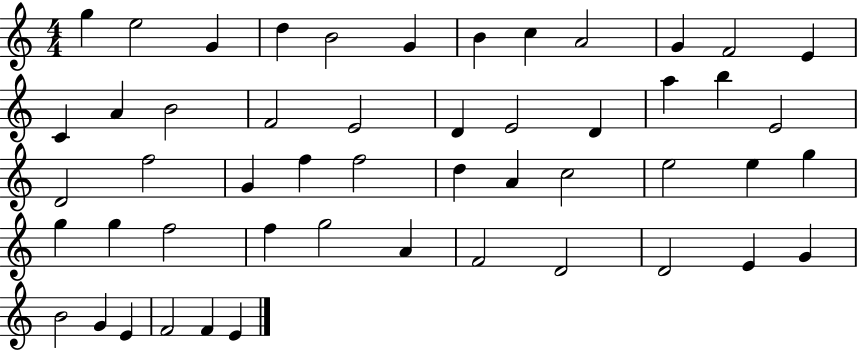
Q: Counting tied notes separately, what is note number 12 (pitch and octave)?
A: E4